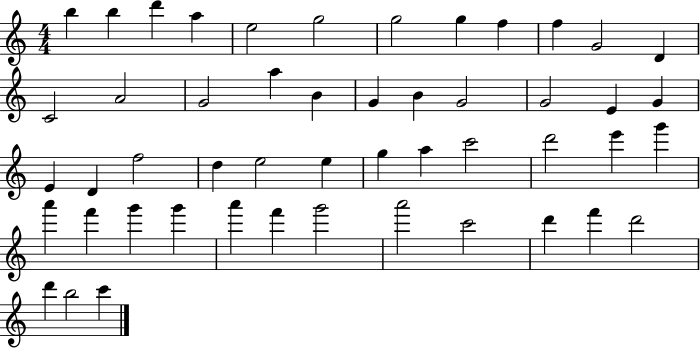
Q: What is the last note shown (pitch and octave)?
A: C6